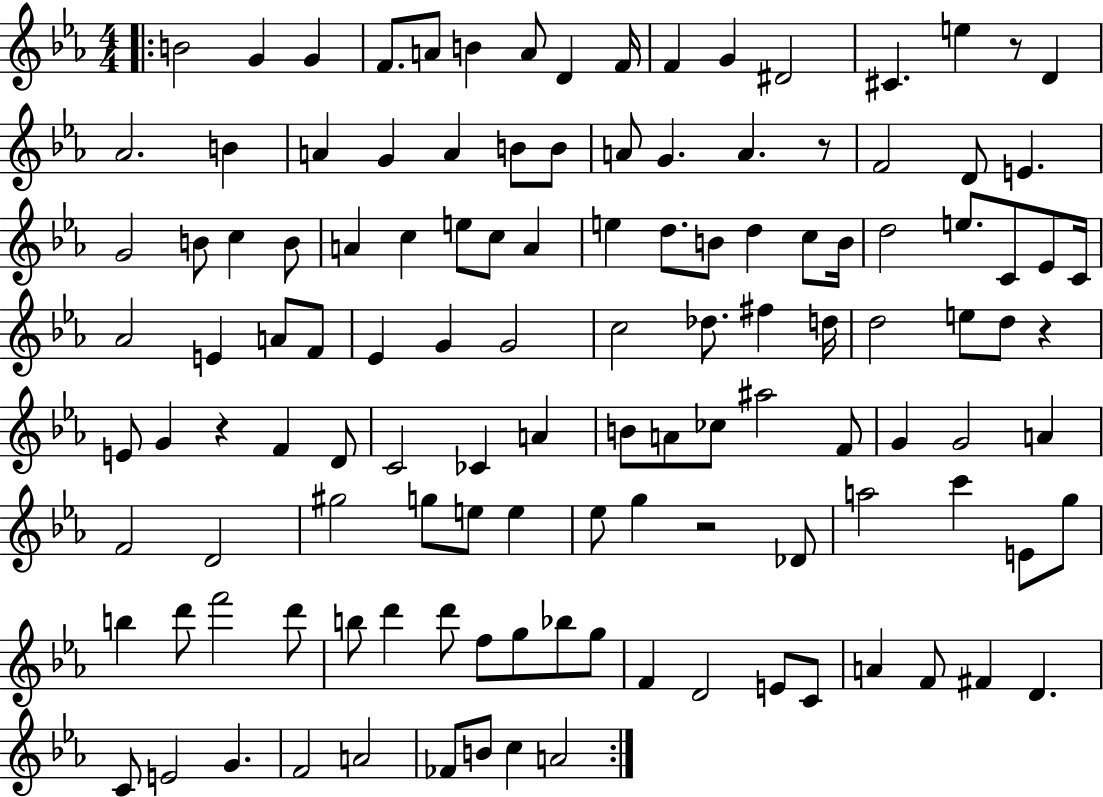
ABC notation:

X:1
T:
M:4/4
L:1/8
K:Eb
|: =B4 G2 G2 | F3/2 =A =B2 =A D2 F/2 | F2 G2 ^D4 | ^C3 =e2 z D2 |
A6 =B2 | =A2 G2 =A2 =B =B | =A G3 =A3 z | F4 D =E3 |
G4 =B c2 =B | =A2 c2 =e c =A2 | =e2 d3/2 =B d2 c =B/2 | d4 =e3/2 C _E C/2 |
A4 =E2 =A F | E2 G2 G4 | c4 _d3/2 ^f2 =d/2 | d4 =e d z2 |
=E G2 z2 F2 D | C4 _C2 =A2 | =B =A _c ^a4 F | G2 G4 =A2 |
F4 D4 | ^g4 =g =e =e2 | e g2 z4 _D | =a4 c'2 =E g |
=b2 d' f'4 d' | =b d'2 d' f g _b g | F2 D4 =E C | =A2 F ^F2 D3 |
C =E4 G3 | F4 =A4 | _F =B c2 =A4 :|